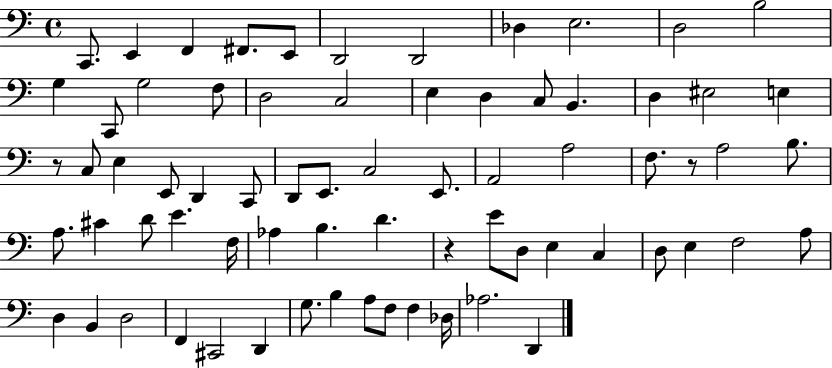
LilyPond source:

{
  \clef bass
  \time 4/4
  \defaultTimeSignature
  \key c \major
  c,8. e,4 f,4 fis,8. e,8 | d,2 d,2 | des4 e2. | d2 b2 | \break g4 c,8 g2 f8 | d2 c2 | e4 d4 c8 b,4. | d4 eis2 e4 | \break r8 c8 e4 e,8 d,4 c,8 | d,8 e,8. c2 e,8. | a,2 a2 | f8. r8 a2 b8. | \break a8. cis'4 d'8 e'4. f16 | aes4 b4. d'4. | r4 e'8 d8 e4 c4 | d8 e4 f2 a8 | \break d4 b,4 d2 | f,4 cis,2 d,4 | g8. b4 a8 f8 f4 des16 | aes2. d,4 | \break \bar "|."
}